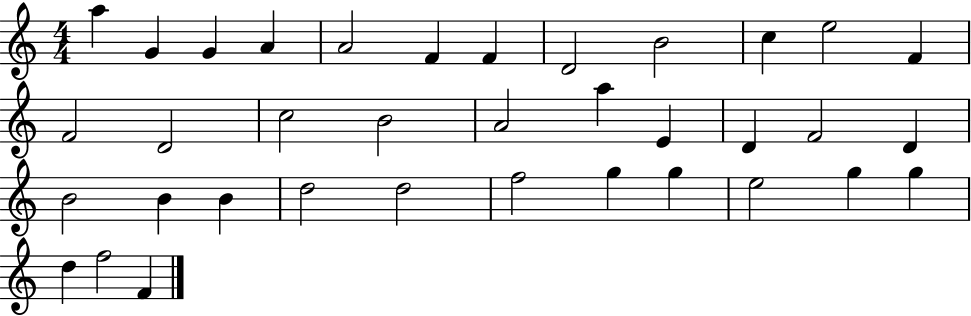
{
  \clef treble
  \numericTimeSignature
  \time 4/4
  \key c \major
  a''4 g'4 g'4 a'4 | a'2 f'4 f'4 | d'2 b'2 | c''4 e''2 f'4 | \break f'2 d'2 | c''2 b'2 | a'2 a''4 e'4 | d'4 f'2 d'4 | \break b'2 b'4 b'4 | d''2 d''2 | f''2 g''4 g''4 | e''2 g''4 g''4 | \break d''4 f''2 f'4 | \bar "|."
}